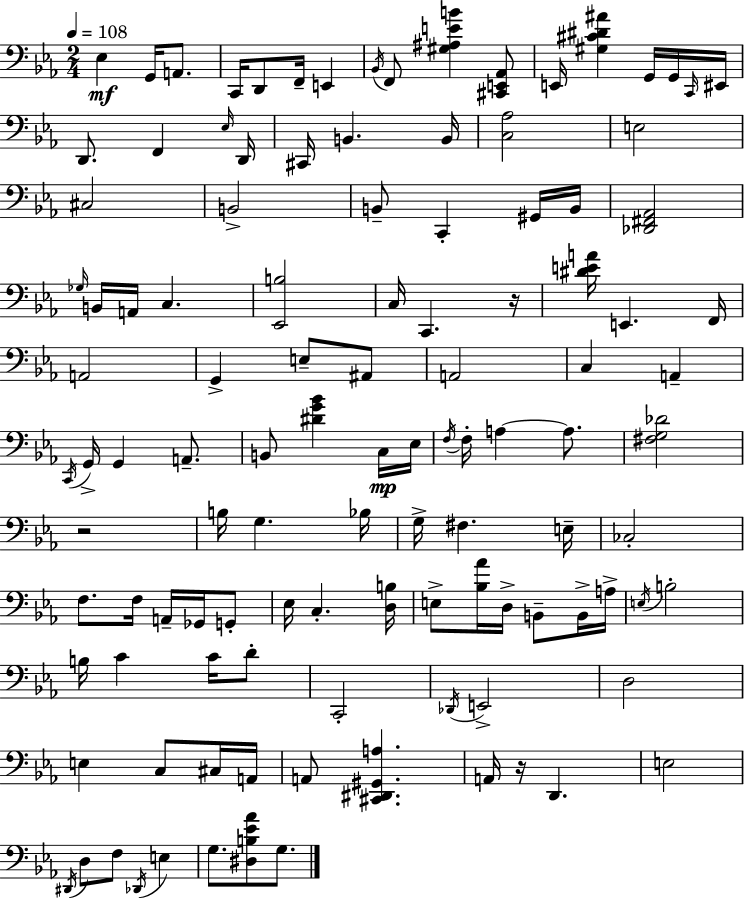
{
  \clef bass
  \numericTimeSignature
  \time 2/4
  \key ees \major
  \tempo 4 = 108
  ees4\mf g,16 a,8. | c,16 d,8 f,16-- e,4 | \acciaccatura { bes,16 } f,8 <gis ais e' b'>4 <cis, e, aes,>8 | e,16 <gis cis' dis' ais'>4 g,16 g,16 \grace { c,16 } eis,16 | \break d,8. f,4 \grace { ees16 } d,16 | cis,16 b,4. b,16 | <c aes>2 | e2 | \break cis2 | b,2-> | b,8-- c,4-. gis,16 b,16 | <des, fis, aes,>2 | \break \grace { ges16 } b,16 a,16 c4. | <ees, b>2 | c16 c,4. r16 | <dis' e' a'>16 e,4. f,16 | \break a,2 | g,4-> e8-- ais,8 | a,2 | c4 a,4-- | \break \acciaccatura { c,16 } g,16-> g,4 a,8.-- | b,8 <dis' g' bes'>4 c16\mp ees16 | \acciaccatura { f16 } f16-. a4~ a8. | <fis g des'>2 | \break r2 | b16 g4. bes16 | g16-> fis4. e16-- | ces2-. | \break f8. f16 a,16-- ges,16 g,8-. | ees16 c4.-. <d b>16 | e8-> <bes aes'>16 d16-> b,8-- b,16-> a16-> | \acciaccatura { e16 } b2-. | \break b16 c'4 c'16 d'8-. | c,2-. | \acciaccatura { des,16 } e,2-> | d2 | \break e4 c8 cis16 a,16 | a,8 <cis, dis, gis, a>4. | a,16 r16 d,4. | e2 | \break \acciaccatura { dis,16 } d8 f8 \acciaccatura { des,16 } e4 | g8. <dis b ees' aes'>8 g8. | \bar "|."
}